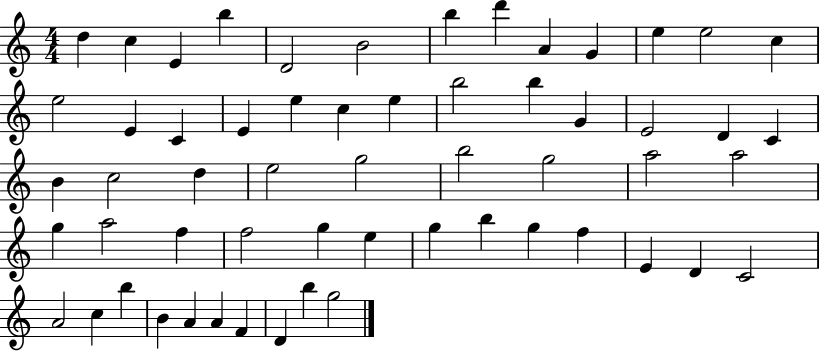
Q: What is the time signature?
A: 4/4